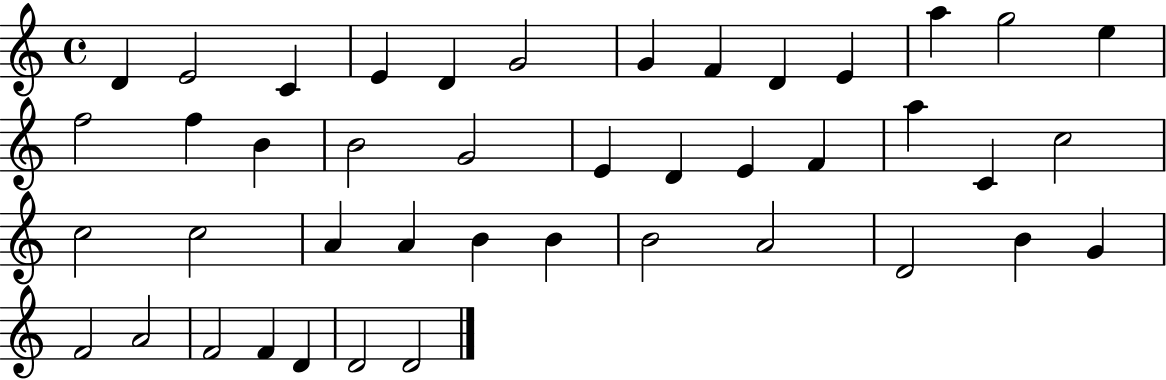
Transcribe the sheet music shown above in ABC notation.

X:1
T:
M:C
L:1/8
K:C
D2 E4 C2 | E2 D2 G4 | G2 F2 D2 E2 | a2 g4 e2 |
f4 f2 B2 | B4 G4 | E2 D2 E2 F2 | a2 C2 c4 |
c4 c4 | A2 A2 B2 B2 | B4 A4 | D4 B2 G2 |
F4 A4 | F4 F2 D2 | D4 D4 |]